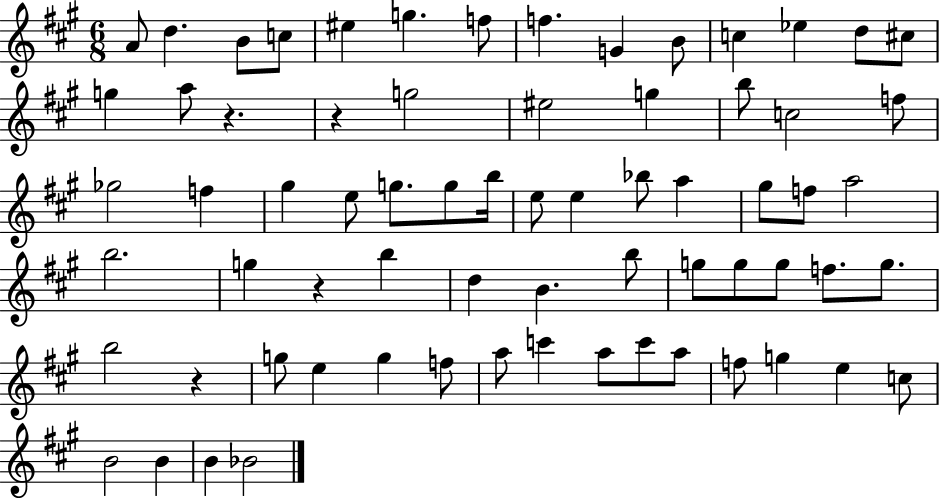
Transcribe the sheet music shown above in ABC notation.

X:1
T:
M:6/8
L:1/8
K:A
A d3 B =c | ^e2 =g3 =f | =f3 =G2 B | =c2 _e2 d ^c |
=g2 a z3 | z2 =g4 | ^e4 =g2 | b =c4 =f |
_g4 =f2 | g2 e =g3/2 =g b/2 | e e2 _b a2 | g =f a4 |
b6 | =g2 z2 b2 | d2 B3 b | =g =g =g =f3/2 =g3/2 |
b4 z2 | =g e2 =g2 =f | a =c'2 a =c' a | =f =g2 e2 =c |
B4 B2 | B2 _B4 |]